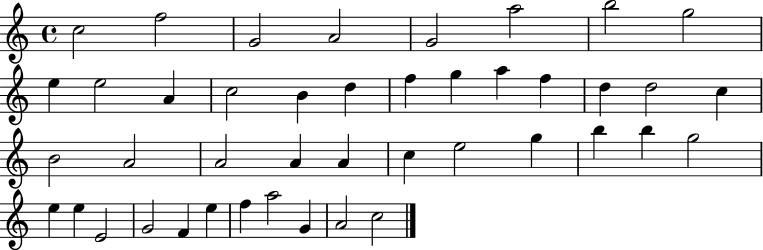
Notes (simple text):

C5/h F5/h G4/h A4/h G4/h A5/h B5/h G5/h E5/q E5/h A4/q C5/h B4/q D5/q F5/q G5/q A5/q F5/q D5/q D5/h C5/q B4/h A4/h A4/h A4/q A4/q C5/q E5/h G5/q B5/q B5/q G5/h E5/q E5/q E4/h G4/h F4/q E5/q F5/q A5/h G4/q A4/h C5/h